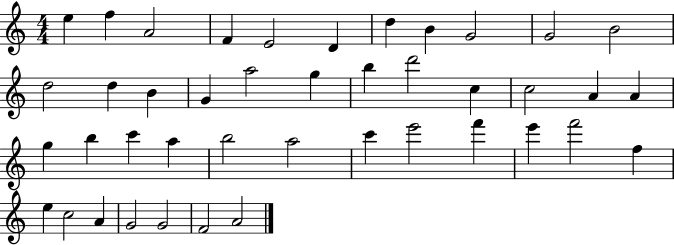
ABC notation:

X:1
T:
M:4/4
L:1/8
K:C
e2 f2 A4 | F2 E4 D2 | d2 B2 G4 | G4 B4 |
d4 d2 B2 | G2 a4 g2 | b2 d'4 c2 | c4 A2 A2 |
g2 b2 c'2 a2 | b4 a4 | c'2 e'4 f'2 | e'2 f'4 f2 |
e2 c4 A2 | G4 G4 | F4 A4 |]